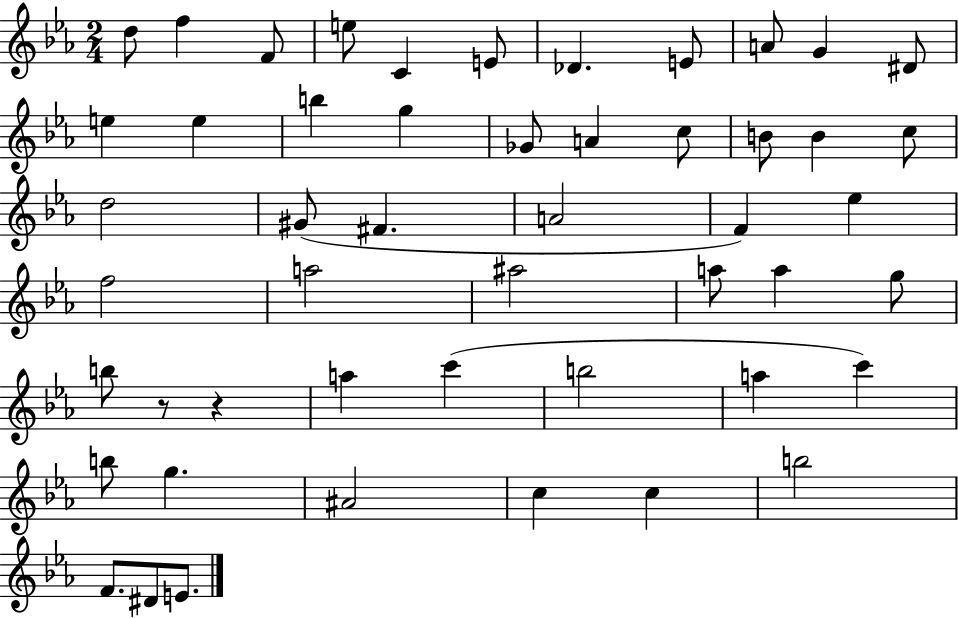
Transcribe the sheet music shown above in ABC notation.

X:1
T:
M:2/4
L:1/8
K:Eb
d f2 F | =e C2 =E | _D3 =E | =A G2 ^D |
=e2 =e2 | =b2 g2 | _G =A2 c | =B =B2 c |
d4 | (^G ^F3 | =A4 | F2) e2 |
f4 | =a4 | ^a4 | =a =a2 g |
=b z z2 | =a2 (c'2 | =b4 | =a2 c'2) |
=b g3 | ^A4 | c2 c2 | =b4 |
F3/2 ^D =E3/2 |]